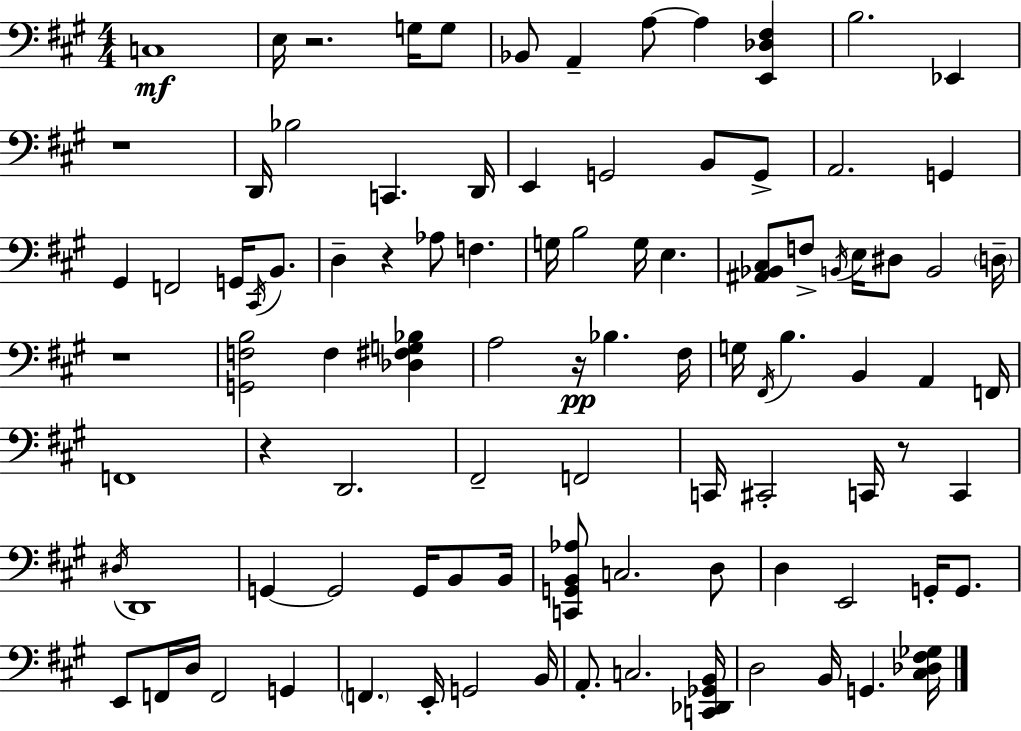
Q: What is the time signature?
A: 4/4